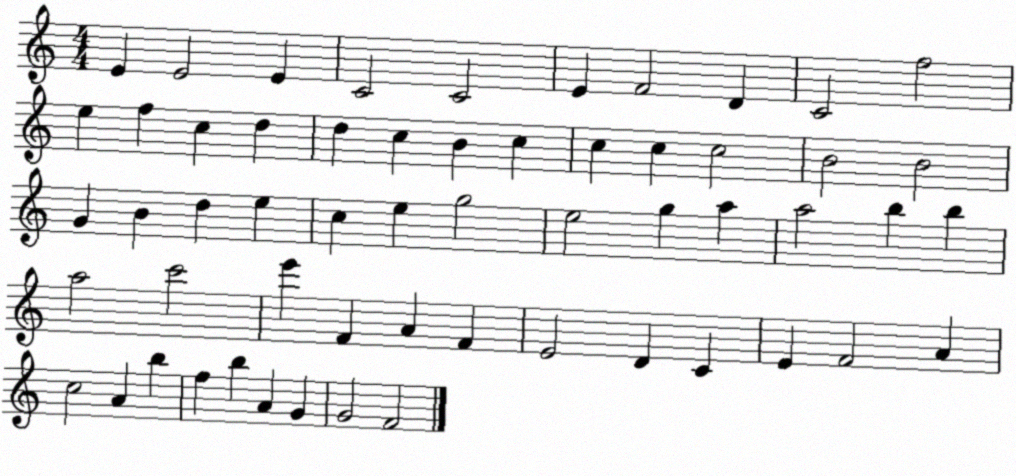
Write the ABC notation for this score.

X:1
T:
M:4/4
L:1/8
K:C
E2 E4 E2 | C4 C4 | E2 F4 D2 | C4 f4 |
e2 f2 c2 d2 | d2 c2 B2 c2 | c2 c2 c4 | B4 B4 |
G2 B2 d2 e2 | c2 e2 g4 | e4 g2 a2 | a4 b2 b2 |
a4 c'4 | e'2 F2 A2 F2 | E4 D2 C2 | E2 F4 A2 |
c4 A2 b2 | f2 b2 A2 G2 | G4 F4 |]